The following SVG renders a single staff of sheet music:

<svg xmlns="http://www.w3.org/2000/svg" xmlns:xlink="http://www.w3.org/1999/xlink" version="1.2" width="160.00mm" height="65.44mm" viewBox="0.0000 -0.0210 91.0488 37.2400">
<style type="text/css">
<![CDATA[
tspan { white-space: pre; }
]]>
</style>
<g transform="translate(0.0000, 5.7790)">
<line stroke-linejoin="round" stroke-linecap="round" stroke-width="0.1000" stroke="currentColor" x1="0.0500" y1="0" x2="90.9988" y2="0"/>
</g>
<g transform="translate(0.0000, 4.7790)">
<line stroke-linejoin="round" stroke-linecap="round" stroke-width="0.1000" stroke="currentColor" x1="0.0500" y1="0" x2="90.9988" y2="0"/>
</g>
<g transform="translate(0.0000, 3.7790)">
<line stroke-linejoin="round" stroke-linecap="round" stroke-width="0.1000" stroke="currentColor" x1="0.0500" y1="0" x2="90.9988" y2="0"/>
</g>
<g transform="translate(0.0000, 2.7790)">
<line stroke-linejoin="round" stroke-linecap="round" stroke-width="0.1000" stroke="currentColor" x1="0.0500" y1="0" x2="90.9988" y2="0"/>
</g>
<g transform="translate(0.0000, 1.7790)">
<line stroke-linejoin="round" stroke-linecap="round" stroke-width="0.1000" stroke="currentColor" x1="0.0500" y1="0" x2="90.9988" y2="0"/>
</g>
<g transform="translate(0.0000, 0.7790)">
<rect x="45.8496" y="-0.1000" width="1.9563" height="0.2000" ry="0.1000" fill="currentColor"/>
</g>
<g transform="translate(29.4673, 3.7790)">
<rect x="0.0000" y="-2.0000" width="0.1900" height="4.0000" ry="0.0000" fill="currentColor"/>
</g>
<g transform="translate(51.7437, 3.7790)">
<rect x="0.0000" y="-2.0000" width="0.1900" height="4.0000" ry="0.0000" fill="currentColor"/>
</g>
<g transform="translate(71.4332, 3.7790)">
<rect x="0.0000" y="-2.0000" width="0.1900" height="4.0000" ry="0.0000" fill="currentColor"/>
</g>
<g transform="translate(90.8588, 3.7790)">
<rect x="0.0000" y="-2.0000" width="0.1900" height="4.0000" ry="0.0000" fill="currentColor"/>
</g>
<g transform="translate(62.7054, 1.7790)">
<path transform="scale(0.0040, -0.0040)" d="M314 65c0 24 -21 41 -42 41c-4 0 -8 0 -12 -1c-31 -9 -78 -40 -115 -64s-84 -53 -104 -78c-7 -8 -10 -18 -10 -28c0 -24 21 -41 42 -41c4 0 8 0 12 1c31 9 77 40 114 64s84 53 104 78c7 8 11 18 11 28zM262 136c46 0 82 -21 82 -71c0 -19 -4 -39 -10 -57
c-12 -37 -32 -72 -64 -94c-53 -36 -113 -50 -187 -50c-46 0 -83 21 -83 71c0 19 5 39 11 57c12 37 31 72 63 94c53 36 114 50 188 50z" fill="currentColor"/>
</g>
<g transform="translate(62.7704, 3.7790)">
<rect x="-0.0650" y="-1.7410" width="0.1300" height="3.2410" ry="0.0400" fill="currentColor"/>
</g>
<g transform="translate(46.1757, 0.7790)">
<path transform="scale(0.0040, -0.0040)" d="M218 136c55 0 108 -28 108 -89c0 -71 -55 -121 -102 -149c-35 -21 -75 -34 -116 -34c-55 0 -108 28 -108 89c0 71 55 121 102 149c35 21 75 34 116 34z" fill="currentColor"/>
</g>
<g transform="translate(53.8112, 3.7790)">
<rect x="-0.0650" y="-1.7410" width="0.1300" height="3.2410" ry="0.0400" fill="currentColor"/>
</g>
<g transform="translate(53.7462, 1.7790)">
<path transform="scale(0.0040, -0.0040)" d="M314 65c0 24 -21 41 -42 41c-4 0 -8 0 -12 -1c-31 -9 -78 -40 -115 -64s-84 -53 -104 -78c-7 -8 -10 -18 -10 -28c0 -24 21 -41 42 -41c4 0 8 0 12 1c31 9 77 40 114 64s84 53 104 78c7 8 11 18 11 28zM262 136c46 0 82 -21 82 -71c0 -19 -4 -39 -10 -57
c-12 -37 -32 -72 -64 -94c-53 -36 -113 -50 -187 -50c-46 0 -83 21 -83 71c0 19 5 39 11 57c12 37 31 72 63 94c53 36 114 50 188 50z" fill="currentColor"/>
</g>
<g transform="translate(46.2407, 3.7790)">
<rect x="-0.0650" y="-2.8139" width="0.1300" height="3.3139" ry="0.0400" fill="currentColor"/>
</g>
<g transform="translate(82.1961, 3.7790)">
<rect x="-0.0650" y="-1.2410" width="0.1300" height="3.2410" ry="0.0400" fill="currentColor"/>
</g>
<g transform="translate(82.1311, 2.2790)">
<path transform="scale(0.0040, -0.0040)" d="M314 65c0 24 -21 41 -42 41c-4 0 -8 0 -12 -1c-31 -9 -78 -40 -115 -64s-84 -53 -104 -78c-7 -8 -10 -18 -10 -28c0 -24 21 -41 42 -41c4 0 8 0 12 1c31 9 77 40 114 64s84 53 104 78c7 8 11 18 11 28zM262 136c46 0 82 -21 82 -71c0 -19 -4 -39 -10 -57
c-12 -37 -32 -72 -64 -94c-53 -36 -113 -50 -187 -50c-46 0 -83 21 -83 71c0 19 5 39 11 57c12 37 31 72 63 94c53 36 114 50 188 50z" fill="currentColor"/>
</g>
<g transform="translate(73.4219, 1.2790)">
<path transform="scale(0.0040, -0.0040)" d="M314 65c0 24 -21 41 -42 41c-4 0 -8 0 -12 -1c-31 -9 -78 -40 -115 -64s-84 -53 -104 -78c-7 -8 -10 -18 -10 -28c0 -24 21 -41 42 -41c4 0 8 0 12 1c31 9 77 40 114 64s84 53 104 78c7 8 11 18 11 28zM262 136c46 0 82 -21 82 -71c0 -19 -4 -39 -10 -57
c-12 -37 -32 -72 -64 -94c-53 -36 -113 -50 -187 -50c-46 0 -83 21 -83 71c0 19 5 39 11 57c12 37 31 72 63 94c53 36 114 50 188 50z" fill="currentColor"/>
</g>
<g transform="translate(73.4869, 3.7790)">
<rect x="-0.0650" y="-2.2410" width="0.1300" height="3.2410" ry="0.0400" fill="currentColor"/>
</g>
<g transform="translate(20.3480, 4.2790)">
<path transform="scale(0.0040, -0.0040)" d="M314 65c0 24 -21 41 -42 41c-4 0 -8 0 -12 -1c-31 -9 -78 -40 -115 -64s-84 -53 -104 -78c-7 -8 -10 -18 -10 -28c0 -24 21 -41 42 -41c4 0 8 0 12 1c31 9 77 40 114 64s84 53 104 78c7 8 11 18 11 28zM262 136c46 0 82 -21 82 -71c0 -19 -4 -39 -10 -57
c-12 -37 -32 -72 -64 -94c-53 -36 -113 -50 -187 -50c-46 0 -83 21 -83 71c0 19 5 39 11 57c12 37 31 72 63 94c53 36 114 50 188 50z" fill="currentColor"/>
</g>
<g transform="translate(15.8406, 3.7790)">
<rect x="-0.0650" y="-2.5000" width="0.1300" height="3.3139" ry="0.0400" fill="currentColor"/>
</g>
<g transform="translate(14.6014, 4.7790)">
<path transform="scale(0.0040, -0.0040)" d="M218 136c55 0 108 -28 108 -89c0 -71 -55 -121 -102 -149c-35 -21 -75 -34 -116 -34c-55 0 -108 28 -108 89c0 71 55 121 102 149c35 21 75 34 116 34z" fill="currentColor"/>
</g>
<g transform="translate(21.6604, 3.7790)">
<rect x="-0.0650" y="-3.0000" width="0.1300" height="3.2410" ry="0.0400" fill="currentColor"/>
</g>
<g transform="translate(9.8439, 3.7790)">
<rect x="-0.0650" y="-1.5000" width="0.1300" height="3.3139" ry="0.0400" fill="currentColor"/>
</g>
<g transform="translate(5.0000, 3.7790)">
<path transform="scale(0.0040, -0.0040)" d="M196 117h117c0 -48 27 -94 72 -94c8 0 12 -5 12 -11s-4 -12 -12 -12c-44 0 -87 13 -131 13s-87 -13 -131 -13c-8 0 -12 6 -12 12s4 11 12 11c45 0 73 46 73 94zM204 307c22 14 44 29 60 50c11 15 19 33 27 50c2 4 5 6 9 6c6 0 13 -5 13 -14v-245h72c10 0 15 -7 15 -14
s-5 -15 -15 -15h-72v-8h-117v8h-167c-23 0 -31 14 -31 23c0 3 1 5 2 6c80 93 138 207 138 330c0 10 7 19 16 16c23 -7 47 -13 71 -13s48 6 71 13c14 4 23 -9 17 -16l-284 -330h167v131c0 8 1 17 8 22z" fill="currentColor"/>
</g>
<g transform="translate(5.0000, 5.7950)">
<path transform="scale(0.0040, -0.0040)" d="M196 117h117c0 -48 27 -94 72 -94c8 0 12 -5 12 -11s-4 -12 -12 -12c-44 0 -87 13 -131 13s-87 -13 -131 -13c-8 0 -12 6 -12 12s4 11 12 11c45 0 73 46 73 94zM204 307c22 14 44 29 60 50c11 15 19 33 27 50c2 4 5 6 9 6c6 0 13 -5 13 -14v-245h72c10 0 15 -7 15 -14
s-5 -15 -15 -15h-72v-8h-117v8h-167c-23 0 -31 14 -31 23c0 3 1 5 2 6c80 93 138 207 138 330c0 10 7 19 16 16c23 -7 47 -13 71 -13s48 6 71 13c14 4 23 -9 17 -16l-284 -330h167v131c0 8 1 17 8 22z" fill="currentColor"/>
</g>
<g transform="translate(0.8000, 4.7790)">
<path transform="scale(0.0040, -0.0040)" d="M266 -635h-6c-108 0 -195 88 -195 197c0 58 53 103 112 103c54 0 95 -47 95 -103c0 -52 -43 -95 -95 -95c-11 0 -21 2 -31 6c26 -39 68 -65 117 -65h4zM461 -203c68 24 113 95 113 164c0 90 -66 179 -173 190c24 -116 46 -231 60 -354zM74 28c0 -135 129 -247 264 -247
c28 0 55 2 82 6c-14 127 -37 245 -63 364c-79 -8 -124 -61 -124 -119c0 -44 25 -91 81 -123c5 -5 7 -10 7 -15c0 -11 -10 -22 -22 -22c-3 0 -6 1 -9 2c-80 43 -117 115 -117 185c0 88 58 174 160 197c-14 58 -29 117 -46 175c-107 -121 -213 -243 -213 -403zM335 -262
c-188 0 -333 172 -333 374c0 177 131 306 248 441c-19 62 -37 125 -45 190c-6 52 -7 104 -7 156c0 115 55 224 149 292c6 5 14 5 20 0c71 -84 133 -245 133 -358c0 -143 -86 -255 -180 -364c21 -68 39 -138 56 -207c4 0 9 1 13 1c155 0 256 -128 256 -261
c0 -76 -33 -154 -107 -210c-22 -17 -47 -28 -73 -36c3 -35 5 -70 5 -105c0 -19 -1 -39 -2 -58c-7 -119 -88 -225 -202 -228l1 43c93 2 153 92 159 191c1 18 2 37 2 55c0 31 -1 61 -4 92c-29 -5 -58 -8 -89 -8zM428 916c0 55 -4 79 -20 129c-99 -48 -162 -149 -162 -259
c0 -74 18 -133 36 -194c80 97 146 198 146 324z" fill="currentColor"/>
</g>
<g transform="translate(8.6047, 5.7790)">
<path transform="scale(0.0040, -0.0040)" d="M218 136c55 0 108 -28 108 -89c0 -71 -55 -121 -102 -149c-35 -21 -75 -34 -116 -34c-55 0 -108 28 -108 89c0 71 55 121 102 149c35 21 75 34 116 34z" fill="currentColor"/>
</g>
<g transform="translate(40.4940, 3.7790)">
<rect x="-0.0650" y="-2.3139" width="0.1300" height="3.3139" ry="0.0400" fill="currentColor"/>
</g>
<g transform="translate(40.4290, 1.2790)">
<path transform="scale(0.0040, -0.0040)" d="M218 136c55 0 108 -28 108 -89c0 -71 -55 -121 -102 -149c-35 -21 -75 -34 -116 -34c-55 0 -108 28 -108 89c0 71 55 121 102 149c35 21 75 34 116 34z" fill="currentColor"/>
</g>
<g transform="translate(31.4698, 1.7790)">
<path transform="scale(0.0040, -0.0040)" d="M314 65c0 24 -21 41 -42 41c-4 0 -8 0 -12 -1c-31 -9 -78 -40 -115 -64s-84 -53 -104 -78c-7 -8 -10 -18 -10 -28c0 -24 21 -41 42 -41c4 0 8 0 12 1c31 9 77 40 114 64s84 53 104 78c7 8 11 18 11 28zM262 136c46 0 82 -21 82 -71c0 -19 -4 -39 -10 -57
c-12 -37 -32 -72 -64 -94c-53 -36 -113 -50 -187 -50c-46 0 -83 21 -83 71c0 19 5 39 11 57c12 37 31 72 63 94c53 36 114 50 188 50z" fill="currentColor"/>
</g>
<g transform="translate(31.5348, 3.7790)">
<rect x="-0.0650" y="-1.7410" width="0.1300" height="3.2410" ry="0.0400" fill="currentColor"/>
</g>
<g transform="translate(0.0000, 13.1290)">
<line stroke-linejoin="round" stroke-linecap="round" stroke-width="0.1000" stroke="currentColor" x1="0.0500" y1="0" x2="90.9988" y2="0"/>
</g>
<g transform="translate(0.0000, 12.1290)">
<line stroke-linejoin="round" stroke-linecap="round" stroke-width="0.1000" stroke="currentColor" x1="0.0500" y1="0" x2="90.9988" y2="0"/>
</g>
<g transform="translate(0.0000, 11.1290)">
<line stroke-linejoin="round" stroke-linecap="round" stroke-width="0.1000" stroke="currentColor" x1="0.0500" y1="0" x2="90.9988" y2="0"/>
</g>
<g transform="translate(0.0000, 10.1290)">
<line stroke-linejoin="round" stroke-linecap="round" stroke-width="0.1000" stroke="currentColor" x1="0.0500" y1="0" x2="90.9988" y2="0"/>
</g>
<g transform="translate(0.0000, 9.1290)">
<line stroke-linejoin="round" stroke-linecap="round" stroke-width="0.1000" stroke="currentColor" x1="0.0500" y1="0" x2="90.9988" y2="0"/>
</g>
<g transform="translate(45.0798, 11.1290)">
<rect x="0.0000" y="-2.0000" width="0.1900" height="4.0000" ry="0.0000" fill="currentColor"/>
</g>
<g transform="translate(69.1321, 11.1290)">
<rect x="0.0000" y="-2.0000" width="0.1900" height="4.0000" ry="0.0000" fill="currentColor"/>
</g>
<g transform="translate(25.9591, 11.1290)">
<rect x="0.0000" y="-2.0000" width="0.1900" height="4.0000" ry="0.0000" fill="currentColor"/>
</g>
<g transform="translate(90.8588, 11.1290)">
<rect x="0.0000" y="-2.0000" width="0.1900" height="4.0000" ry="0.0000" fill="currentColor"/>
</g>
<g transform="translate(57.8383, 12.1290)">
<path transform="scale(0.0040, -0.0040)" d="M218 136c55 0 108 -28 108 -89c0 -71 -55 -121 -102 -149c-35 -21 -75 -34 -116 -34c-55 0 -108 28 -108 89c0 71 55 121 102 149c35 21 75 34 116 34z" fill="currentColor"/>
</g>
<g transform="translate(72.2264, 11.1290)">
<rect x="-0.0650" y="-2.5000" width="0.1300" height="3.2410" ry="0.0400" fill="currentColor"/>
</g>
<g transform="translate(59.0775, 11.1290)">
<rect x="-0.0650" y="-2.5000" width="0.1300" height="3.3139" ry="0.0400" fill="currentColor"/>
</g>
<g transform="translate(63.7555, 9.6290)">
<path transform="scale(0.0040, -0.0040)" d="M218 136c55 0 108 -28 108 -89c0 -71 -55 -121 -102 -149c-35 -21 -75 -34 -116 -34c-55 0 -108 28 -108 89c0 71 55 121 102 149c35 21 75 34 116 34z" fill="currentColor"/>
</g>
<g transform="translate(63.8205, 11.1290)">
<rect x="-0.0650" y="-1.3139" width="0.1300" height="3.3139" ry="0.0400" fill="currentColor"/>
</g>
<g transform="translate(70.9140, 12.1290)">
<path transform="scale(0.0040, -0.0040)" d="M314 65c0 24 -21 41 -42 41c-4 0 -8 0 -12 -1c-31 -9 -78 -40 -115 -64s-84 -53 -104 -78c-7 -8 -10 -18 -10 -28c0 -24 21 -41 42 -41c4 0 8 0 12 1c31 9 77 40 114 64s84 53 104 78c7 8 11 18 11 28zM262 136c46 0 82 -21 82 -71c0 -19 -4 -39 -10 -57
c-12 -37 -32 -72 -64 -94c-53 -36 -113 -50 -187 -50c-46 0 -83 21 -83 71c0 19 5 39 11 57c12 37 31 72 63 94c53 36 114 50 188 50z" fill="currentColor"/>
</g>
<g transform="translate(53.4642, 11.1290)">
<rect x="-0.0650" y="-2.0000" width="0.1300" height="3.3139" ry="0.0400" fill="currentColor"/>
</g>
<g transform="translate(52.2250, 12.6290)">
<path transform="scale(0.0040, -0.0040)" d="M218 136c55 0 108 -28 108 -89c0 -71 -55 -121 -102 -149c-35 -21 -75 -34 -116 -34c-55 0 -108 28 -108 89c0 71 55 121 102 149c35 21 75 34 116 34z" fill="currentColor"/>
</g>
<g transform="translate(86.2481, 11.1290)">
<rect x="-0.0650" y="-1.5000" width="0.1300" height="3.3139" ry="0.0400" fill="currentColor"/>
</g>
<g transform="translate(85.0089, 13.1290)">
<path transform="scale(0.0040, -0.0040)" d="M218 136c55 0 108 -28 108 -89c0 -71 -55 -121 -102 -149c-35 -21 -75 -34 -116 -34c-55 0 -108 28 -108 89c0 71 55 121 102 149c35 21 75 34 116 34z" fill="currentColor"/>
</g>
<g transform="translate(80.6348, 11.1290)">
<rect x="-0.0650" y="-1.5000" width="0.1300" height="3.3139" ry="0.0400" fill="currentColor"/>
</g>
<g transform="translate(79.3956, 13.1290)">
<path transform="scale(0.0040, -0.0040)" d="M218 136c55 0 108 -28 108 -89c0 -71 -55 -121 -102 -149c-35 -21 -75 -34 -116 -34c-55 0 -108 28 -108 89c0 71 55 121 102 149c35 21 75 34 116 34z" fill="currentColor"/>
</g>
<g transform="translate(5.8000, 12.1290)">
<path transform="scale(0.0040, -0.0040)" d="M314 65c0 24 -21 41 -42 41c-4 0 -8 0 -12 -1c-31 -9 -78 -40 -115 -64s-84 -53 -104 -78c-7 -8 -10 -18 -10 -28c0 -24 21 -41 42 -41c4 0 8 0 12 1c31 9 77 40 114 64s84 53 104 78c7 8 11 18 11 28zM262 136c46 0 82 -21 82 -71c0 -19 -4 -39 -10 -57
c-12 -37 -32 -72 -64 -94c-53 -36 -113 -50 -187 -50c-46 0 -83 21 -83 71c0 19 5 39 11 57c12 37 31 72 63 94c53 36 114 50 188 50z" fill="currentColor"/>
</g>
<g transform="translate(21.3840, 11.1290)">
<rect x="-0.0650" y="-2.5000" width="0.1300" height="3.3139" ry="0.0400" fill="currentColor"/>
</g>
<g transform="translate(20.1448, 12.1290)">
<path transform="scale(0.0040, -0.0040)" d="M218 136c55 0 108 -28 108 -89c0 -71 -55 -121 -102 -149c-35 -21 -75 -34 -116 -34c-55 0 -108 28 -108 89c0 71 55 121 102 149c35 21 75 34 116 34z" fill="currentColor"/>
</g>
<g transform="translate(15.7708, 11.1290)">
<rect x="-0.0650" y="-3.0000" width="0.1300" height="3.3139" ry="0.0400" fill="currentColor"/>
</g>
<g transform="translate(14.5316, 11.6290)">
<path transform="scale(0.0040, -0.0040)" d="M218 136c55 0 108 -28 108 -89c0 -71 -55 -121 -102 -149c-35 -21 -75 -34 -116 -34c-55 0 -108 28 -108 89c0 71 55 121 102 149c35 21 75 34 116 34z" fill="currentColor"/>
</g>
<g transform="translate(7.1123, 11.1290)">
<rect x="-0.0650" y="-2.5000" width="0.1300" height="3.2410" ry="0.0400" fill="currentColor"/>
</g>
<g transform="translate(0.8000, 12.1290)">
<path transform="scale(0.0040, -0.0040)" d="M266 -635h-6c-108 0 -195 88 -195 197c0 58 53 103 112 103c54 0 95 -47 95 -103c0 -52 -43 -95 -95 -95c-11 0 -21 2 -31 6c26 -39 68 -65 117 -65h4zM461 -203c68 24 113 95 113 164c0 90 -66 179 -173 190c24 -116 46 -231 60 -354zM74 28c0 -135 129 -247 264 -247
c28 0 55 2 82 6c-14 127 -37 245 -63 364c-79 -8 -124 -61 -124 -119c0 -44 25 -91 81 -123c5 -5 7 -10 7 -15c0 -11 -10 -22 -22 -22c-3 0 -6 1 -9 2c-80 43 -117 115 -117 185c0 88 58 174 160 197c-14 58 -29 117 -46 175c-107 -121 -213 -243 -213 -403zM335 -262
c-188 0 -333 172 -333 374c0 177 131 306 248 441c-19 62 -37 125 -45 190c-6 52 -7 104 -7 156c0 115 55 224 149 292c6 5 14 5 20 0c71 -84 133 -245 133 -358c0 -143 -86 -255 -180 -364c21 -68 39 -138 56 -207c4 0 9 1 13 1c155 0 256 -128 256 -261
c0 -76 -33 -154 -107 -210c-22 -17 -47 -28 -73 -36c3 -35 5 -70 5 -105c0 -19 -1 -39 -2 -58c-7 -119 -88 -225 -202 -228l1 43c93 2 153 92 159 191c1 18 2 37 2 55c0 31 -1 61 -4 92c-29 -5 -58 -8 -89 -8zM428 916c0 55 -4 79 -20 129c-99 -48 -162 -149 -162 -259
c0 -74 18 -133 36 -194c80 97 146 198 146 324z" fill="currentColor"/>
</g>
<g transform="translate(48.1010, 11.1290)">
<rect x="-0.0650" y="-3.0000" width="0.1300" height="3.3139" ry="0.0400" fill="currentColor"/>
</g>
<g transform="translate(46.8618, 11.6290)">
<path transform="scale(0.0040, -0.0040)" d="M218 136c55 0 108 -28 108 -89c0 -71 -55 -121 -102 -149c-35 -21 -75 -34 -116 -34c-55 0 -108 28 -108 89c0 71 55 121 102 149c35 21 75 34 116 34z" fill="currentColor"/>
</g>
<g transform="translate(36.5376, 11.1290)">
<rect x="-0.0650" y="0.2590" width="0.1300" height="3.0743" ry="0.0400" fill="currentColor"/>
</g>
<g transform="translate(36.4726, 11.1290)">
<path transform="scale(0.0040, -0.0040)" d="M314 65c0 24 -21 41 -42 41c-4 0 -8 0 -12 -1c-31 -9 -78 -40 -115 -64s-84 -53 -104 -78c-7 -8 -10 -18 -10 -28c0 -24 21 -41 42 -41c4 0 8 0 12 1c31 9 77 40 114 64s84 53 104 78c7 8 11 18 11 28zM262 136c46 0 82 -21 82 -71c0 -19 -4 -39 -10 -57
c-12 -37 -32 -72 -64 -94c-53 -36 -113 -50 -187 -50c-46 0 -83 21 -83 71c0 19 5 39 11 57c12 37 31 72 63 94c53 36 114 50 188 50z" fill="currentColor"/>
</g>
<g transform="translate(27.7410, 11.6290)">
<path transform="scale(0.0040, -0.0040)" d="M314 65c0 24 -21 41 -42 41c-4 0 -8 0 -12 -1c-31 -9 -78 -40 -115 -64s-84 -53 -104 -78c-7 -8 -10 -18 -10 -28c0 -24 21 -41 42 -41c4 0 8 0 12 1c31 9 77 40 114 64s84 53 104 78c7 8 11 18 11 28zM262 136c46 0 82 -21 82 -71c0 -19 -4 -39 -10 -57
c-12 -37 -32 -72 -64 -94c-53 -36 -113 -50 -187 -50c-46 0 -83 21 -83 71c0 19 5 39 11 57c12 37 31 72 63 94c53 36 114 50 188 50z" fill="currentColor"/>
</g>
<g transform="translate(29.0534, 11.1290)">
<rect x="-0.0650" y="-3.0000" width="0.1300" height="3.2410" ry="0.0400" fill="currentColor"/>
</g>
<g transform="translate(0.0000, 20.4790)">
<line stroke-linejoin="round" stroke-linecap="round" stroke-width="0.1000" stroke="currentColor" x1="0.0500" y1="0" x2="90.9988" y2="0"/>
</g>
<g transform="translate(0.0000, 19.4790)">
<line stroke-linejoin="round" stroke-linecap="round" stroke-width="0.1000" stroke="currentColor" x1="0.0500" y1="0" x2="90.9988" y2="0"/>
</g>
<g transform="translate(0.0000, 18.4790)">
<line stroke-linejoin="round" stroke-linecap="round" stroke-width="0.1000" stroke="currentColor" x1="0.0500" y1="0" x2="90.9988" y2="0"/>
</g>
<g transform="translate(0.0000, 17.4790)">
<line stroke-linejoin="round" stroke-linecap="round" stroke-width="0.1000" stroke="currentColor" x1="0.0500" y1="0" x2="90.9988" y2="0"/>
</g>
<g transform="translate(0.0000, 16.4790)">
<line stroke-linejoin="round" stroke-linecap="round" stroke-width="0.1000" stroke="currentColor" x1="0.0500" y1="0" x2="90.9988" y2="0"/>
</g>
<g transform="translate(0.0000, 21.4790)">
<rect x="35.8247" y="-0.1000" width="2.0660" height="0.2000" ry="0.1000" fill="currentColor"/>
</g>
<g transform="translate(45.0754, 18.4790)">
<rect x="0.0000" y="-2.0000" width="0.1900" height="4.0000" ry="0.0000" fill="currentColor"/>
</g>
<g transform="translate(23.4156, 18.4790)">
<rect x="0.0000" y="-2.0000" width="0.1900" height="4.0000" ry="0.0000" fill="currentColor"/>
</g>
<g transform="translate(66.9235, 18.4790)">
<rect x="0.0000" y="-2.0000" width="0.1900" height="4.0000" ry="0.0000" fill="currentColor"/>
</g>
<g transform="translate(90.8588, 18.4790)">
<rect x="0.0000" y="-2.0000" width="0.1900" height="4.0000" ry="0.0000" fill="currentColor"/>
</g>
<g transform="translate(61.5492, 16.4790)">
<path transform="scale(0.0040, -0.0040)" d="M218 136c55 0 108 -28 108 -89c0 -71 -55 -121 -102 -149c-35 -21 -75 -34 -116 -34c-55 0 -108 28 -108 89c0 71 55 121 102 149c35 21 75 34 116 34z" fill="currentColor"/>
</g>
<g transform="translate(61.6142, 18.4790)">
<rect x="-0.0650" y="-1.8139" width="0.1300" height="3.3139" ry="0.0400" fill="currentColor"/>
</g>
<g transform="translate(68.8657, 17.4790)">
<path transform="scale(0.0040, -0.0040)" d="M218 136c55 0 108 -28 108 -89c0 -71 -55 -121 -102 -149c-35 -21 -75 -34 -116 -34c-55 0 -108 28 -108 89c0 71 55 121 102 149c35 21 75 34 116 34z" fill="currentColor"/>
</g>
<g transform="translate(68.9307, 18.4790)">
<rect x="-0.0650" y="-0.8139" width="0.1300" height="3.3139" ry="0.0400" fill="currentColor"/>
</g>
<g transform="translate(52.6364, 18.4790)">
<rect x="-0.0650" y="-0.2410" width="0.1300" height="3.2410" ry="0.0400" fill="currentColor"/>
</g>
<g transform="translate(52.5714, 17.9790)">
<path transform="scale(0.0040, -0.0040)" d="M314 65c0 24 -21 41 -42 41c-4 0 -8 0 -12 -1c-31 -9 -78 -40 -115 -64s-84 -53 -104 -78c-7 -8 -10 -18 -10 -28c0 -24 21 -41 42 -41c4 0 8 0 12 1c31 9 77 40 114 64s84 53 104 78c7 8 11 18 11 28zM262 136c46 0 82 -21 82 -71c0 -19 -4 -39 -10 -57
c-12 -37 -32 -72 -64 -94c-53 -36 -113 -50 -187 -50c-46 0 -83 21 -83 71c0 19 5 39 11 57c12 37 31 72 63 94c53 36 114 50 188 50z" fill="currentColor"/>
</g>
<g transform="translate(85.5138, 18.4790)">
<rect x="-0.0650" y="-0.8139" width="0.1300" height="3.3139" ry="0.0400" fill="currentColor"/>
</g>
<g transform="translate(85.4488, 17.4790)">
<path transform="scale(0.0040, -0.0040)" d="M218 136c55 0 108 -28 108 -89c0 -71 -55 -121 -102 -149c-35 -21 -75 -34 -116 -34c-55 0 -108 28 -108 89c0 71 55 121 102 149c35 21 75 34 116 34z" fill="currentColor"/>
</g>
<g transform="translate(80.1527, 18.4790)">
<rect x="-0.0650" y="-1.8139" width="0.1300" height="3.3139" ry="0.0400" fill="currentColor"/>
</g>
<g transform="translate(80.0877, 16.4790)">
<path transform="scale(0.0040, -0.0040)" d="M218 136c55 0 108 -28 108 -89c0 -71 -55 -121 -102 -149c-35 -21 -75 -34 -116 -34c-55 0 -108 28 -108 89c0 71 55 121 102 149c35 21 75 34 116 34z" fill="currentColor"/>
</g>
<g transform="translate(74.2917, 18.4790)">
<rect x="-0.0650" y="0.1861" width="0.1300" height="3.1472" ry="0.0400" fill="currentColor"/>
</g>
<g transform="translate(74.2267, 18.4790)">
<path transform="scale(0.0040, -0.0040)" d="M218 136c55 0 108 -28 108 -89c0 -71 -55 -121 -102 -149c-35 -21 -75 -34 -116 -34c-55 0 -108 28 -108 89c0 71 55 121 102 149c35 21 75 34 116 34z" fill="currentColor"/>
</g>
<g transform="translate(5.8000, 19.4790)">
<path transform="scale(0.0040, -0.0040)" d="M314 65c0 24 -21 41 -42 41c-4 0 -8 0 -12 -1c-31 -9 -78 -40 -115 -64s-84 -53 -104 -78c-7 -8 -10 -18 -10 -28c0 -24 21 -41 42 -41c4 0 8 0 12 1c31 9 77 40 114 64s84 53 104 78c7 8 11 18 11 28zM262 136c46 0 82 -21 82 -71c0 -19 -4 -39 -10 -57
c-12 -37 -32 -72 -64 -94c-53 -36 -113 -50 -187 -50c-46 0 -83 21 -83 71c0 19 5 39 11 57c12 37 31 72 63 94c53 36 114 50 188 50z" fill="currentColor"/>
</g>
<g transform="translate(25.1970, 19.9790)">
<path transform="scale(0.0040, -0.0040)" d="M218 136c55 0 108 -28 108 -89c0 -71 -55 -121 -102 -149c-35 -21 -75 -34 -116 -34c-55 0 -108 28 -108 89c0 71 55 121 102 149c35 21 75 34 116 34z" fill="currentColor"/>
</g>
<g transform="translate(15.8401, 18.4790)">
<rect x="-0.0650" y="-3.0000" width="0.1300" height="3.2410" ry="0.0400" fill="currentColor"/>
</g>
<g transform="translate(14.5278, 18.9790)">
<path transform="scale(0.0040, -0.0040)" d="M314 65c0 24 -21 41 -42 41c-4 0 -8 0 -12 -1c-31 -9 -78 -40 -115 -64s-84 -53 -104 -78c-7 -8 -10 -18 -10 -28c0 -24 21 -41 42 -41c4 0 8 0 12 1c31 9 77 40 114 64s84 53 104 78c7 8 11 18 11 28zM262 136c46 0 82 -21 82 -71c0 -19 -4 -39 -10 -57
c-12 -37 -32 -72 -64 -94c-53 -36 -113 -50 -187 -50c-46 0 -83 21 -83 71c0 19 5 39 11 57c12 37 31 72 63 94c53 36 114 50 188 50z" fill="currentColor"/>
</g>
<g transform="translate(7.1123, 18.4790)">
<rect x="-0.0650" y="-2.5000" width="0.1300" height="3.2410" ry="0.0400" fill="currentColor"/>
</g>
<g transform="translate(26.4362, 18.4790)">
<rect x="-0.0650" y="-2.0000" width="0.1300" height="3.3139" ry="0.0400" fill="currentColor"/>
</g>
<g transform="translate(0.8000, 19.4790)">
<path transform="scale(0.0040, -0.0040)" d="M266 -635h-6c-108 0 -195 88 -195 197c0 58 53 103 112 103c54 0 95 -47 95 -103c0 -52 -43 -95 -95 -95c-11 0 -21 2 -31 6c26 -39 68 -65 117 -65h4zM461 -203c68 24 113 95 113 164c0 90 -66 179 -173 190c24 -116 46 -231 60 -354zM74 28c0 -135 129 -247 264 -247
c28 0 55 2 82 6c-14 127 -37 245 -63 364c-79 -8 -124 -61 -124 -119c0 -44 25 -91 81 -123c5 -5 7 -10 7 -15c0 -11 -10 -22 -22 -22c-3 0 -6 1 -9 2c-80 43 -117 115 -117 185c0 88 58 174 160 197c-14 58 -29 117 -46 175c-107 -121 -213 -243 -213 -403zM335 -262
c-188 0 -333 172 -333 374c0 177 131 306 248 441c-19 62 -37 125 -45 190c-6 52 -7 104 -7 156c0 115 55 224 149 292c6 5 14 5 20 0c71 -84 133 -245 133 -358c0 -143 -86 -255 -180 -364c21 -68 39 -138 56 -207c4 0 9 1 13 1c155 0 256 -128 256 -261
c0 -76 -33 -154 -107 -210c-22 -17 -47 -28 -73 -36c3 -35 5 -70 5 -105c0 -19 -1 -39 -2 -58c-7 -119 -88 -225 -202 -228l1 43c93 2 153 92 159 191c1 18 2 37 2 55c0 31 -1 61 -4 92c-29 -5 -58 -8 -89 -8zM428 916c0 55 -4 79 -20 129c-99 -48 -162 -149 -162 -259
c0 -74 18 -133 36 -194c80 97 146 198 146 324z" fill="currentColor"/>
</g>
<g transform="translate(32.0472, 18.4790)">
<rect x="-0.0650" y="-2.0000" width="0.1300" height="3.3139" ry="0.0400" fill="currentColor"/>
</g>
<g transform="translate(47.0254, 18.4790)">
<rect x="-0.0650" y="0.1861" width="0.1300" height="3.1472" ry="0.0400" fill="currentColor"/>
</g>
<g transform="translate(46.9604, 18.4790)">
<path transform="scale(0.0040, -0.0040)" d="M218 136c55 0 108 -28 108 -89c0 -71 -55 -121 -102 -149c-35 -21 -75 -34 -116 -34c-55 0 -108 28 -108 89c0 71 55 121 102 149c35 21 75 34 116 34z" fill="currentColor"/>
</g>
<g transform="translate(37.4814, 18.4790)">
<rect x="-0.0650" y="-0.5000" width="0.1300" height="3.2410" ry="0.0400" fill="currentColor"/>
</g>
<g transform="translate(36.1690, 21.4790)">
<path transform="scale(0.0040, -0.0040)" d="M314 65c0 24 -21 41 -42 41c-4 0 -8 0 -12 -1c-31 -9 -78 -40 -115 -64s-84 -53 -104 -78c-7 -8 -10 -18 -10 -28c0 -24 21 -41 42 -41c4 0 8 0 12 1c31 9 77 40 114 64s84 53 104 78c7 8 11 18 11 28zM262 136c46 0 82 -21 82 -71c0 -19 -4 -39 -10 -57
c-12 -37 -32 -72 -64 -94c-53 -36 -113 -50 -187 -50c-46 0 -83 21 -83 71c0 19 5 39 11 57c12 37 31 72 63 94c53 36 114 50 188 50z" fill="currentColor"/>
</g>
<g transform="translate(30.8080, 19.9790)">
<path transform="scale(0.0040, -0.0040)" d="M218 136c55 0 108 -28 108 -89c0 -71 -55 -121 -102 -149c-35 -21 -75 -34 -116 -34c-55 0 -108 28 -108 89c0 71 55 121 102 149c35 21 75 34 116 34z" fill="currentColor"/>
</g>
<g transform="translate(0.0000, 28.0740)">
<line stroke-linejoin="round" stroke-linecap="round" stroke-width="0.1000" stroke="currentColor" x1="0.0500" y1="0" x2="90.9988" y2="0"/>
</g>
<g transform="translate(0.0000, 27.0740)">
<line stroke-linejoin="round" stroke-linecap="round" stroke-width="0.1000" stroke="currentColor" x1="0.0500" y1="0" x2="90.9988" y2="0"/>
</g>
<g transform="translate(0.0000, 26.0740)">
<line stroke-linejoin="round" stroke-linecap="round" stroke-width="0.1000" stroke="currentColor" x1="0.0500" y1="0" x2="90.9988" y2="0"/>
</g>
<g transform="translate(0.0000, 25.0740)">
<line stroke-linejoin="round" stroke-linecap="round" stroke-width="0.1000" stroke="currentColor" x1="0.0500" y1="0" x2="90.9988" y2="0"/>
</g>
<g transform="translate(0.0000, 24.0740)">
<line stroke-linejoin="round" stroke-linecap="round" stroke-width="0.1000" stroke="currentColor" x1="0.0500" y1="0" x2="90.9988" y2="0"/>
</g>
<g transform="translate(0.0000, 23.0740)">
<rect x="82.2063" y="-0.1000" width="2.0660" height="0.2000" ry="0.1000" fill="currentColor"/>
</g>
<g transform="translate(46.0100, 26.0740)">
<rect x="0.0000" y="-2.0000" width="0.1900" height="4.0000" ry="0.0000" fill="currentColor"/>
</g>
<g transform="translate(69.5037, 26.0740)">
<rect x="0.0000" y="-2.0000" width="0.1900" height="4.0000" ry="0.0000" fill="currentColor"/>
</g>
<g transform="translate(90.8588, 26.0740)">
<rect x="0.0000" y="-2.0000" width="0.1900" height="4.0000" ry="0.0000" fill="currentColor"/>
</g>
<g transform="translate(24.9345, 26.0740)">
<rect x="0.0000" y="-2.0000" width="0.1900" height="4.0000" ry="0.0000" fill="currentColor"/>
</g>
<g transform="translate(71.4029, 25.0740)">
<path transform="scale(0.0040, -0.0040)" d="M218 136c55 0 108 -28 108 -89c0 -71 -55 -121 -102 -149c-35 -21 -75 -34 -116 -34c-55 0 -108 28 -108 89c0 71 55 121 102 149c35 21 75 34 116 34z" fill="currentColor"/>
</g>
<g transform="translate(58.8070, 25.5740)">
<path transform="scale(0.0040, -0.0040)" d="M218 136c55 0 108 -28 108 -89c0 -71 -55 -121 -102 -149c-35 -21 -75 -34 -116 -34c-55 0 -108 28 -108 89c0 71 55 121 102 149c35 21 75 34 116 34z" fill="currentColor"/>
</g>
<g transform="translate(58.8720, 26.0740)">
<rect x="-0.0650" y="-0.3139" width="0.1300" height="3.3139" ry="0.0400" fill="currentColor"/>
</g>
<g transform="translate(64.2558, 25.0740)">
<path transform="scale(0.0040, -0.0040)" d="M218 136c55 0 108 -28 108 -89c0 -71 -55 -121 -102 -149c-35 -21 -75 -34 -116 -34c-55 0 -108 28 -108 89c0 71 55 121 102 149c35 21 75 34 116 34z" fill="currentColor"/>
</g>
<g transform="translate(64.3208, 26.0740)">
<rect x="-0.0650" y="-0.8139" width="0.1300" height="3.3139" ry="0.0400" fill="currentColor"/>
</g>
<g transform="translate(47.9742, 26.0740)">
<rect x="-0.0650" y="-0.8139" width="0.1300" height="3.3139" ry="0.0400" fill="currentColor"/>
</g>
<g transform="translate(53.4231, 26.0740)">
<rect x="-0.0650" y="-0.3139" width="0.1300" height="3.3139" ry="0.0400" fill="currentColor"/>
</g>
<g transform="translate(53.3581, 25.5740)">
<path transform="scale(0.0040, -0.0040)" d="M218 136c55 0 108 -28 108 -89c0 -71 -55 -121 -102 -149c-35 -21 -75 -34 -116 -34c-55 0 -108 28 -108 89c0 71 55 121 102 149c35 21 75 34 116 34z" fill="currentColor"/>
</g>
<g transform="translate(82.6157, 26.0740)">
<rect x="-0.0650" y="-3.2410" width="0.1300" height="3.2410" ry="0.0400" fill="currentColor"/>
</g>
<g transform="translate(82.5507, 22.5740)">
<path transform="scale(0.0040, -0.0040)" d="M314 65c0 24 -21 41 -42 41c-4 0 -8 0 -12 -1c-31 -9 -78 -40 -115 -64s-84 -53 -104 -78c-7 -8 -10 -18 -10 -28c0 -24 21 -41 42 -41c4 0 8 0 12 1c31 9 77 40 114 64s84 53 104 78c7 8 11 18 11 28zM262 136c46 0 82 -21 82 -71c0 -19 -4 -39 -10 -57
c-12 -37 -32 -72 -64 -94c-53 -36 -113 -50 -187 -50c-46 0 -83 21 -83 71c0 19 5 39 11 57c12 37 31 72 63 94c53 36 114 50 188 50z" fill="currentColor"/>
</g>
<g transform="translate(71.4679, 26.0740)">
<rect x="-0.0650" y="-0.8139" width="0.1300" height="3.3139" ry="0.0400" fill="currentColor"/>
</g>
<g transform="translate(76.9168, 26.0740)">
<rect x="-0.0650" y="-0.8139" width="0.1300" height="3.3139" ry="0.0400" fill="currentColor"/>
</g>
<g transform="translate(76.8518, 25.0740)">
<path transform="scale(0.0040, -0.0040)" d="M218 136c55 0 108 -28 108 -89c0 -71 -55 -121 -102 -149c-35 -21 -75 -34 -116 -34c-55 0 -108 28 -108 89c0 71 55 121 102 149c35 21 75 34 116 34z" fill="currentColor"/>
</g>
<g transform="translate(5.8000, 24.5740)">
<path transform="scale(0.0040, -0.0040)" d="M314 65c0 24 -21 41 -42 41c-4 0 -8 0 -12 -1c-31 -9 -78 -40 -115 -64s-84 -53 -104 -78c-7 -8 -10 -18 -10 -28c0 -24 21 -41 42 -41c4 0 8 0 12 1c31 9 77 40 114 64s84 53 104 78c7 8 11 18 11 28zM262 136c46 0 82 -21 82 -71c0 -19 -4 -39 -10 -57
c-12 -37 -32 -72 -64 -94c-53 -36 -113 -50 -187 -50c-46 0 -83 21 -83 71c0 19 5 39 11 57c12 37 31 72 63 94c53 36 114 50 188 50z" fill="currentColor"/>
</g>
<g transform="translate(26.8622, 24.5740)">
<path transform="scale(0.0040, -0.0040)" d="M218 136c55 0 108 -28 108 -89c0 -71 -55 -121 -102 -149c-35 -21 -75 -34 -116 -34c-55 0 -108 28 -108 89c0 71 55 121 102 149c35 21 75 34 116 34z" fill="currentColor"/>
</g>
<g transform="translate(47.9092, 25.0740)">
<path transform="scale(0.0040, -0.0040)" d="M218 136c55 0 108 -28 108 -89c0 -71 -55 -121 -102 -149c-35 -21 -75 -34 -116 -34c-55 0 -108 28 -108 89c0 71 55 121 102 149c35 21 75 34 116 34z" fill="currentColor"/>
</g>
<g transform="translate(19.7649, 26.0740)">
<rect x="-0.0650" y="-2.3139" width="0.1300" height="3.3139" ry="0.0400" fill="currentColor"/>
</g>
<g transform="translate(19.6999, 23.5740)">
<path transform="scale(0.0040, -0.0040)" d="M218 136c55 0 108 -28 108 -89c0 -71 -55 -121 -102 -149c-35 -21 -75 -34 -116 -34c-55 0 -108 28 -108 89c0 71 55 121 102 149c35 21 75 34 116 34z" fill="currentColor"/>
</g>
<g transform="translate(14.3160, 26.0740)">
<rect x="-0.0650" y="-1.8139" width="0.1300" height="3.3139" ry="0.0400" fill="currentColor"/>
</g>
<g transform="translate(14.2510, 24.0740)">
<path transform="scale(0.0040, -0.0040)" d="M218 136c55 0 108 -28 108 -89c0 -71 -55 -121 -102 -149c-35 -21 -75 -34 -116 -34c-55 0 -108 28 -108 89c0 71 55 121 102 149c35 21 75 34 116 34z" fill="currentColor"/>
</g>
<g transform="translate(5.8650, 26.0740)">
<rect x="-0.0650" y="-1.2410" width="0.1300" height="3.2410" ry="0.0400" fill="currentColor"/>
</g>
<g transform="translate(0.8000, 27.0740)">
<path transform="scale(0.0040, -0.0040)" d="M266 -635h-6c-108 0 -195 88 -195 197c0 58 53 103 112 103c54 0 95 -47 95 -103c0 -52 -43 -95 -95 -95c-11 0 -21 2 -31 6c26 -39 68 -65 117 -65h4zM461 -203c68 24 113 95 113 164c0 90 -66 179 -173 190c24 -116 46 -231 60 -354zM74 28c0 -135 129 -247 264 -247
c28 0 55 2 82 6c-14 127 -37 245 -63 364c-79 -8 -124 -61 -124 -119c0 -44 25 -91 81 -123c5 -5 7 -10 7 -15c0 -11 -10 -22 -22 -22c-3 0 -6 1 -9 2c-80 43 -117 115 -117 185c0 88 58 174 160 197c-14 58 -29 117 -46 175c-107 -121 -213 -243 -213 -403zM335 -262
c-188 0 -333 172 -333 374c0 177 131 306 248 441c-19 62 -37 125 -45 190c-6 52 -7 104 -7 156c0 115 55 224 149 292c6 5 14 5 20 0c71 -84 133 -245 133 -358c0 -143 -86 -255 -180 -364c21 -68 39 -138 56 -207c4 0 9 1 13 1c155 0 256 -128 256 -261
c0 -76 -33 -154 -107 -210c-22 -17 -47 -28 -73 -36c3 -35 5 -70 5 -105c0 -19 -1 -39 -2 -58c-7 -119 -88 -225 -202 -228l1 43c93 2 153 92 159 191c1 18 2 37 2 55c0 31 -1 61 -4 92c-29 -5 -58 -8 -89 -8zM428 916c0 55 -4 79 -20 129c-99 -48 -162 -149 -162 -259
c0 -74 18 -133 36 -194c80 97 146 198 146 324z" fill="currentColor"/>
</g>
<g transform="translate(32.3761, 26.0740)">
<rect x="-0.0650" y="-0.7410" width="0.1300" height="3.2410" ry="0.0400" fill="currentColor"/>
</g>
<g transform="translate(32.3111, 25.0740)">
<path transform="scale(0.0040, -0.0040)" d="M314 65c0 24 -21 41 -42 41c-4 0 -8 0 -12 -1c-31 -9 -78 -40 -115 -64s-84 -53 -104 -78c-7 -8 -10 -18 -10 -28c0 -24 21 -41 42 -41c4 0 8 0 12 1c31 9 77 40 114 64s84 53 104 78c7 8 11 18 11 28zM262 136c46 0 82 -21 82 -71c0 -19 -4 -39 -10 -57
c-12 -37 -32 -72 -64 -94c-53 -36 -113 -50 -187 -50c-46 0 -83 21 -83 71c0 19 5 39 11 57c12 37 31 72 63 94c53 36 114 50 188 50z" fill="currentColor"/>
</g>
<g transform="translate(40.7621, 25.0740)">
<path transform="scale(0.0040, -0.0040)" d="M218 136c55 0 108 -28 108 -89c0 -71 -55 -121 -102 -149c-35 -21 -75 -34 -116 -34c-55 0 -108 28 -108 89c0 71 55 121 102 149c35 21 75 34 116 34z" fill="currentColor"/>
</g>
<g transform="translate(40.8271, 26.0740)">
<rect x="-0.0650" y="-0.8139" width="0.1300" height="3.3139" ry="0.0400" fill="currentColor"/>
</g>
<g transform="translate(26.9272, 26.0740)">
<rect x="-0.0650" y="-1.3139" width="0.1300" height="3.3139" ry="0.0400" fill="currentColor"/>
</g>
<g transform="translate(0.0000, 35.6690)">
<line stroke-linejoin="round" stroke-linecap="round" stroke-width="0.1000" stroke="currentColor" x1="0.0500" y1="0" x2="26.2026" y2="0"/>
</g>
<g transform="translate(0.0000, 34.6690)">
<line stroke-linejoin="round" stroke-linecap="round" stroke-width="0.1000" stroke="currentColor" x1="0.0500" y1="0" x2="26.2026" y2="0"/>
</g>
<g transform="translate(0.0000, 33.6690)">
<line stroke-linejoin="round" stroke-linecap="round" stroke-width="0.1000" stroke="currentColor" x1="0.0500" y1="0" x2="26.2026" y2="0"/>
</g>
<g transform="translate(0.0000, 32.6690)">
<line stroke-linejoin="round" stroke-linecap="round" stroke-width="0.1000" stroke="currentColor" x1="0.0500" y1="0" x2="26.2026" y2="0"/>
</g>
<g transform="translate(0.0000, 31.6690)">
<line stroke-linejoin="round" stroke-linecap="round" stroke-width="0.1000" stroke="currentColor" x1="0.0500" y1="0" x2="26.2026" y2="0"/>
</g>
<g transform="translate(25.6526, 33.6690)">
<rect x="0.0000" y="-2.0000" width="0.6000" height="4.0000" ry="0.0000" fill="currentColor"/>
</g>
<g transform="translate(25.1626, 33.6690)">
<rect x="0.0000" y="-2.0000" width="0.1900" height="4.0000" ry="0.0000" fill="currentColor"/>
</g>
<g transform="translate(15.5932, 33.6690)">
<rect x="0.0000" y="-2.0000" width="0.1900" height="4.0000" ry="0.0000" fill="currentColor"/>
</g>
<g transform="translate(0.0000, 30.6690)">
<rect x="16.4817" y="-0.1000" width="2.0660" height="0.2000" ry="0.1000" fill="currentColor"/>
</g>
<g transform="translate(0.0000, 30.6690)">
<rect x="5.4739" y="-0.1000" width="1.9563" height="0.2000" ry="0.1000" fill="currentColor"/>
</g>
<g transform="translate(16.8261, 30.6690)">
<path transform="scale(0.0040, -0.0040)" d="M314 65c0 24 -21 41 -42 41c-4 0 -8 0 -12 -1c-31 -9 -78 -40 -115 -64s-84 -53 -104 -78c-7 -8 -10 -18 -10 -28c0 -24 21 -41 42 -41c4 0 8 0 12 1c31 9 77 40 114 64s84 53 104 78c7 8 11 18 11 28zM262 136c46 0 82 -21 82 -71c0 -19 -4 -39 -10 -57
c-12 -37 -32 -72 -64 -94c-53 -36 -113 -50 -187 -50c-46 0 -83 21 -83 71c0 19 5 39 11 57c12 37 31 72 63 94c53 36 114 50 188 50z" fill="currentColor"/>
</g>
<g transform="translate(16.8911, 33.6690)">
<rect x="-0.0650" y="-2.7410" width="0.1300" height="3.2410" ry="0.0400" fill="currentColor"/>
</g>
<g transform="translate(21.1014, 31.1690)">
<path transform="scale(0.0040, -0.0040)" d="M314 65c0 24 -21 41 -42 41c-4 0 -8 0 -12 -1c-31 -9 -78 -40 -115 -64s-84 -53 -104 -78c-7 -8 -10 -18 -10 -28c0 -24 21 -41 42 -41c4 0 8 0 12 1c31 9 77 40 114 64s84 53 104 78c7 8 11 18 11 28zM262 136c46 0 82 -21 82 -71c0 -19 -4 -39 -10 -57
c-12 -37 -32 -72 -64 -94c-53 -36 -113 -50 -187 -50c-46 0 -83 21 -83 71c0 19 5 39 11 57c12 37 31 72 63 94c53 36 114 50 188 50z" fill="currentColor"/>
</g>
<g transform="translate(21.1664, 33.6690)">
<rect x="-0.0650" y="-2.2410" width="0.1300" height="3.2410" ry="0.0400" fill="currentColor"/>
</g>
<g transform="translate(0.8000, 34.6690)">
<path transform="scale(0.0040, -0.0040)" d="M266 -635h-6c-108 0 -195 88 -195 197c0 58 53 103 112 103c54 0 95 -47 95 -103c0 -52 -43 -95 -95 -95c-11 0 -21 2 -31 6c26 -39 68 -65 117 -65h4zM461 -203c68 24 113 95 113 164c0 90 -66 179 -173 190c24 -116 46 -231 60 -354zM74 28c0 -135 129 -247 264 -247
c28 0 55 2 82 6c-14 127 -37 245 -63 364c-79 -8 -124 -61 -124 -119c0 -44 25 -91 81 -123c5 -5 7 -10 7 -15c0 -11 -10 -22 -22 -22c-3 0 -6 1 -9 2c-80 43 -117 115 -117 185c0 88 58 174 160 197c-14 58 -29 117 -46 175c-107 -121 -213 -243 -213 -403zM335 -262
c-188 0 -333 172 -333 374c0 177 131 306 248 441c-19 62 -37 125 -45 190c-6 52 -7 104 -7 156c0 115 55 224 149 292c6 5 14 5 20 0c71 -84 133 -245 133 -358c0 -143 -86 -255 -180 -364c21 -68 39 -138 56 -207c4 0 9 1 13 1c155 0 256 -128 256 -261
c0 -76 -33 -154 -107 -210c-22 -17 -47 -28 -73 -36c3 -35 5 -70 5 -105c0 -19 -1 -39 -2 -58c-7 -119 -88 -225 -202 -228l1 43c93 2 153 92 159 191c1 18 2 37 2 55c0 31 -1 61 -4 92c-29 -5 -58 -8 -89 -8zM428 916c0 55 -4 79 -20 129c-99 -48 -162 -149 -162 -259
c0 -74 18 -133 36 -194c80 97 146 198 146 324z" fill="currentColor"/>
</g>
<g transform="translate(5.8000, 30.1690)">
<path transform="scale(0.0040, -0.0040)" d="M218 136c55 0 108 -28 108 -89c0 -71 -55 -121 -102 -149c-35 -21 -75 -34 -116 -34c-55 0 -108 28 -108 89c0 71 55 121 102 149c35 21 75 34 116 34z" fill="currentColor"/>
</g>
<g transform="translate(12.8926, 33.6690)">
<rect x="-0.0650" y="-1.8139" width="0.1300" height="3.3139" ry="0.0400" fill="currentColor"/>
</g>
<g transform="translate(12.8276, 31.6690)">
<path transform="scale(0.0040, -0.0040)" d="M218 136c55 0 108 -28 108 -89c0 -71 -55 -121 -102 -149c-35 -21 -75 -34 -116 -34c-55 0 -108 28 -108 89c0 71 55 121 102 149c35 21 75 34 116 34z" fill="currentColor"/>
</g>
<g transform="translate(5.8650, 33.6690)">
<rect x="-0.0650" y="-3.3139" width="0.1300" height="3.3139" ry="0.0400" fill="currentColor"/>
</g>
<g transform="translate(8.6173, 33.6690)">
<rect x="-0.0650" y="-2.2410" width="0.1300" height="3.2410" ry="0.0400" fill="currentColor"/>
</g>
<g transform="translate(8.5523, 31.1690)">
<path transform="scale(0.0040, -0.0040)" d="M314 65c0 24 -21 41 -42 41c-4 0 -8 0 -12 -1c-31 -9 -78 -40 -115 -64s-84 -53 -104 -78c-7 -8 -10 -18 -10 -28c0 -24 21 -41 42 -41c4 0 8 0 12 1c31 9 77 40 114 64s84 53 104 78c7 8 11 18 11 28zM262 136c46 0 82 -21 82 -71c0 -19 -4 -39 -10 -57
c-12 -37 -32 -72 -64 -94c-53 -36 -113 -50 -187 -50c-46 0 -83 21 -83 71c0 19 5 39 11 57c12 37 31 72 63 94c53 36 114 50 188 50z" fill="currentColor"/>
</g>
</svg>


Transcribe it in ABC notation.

X:1
T:
M:4/4
L:1/8
K:C
E2 G2 A4 | f4 g2 a2 | f4 f4 | g4 e4 |
G4 A2 G2 | A4 B4 | A2 F2 G2 e2 | G4 E2 E2 |
G4 A4 | F2 F2 C4 | B2 c4 f2 | d2 B2 f2 d2 |
e4 f2 g2 | e2 d4 d2 | d2 c2 c2 d2 | d2 d2 b4 |
b2 g4 f2 | a4 g4 |]